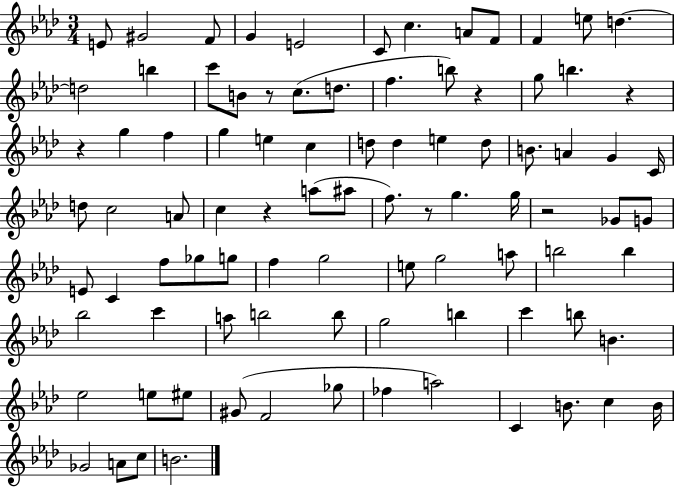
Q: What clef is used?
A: treble